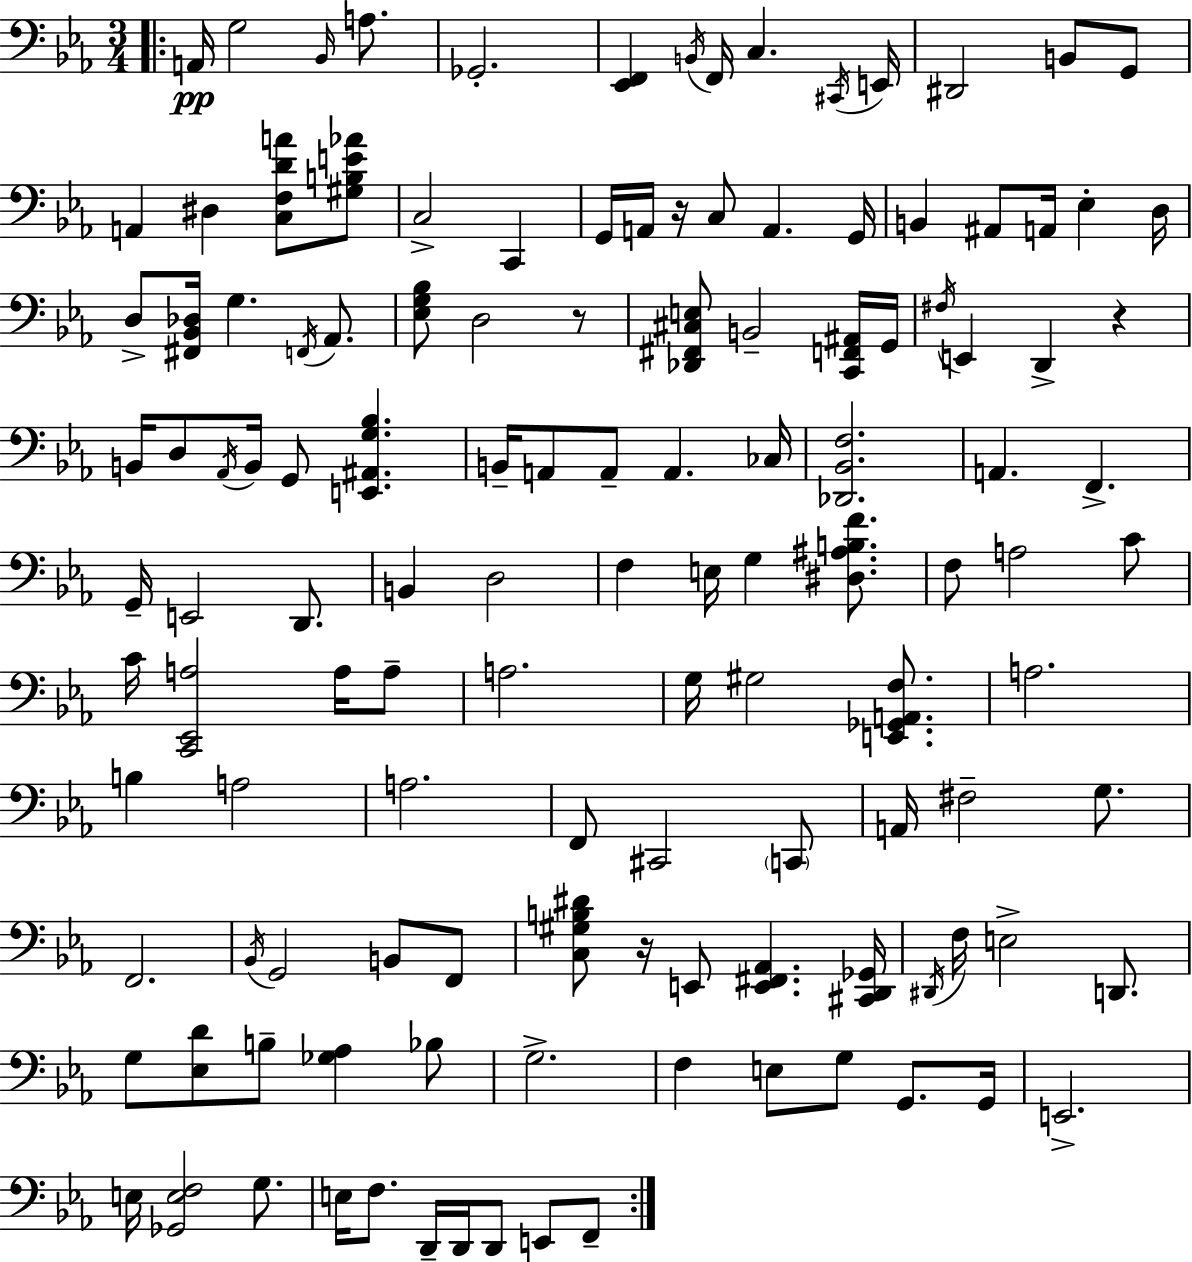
{
  \clef bass
  \numericTimeSignature
  \time 3/4
  \key ees \major
  \repeat volta 2 { \bar ".|:" a,16\pp g2 \grace { bes,16 } a8. | ges,2.-. | <ees, f,>4 \acciaccatura { b,16 } f,16 c4. \acciaccatura { cis,16 } e,16 | dis,2 b,8 g,8 | \break a,4 dis4 <c f d' a'>8 <gis b e' aes'>8 | c2-> c,4 | g,16 a,16 r16 c8 a,4. g,16 | b,4 ais,8 a,16 ees4-. d16 | \break d8-> <fis, bes, des>16 g4. \acciaccatura { f,16 } aes,8. | <ees g bes>8 d2 r8 | <des, fis, cis e>8 b,2-- <c, f, ais,>16 g,16 | \acciaccatura { fis16 } e,4 d,4-> r4 | \break b,16 d8 \acciaccatura { aes,16 } b,16 g,8 <e, ais, g bes>4. | b,16-- a,8 a,8-- a,4. ces16 | <des, bes, f>2. | a,4. f,4.-> | \break g,16-- e,2 d,8. | b,4 d2 | f4 e16 g4 <dis ais b f'>8. | f8 a2 c'8 | \break c'16 <c, ees, a>2 a16 a8-- | a2. | g16 gis2 <e, ges, a, f>8. | a2. | \break b4 a2 | a2. | f,8 cis,2 \parenthesize c,8 | a,16 fis2-- g8. | \break f,2. | \acciaccatura { bes,16 } g,2 b,8 f,8 | <c gis b dis'>8 r16 e,8 <e, fis, aes,>4. <cis, d, ges,>16 | \acciaccatura { dis,16 } f16 e2-> d,8. | \break g8 <ees d'>8 b8-- <ges aes>4 bes8 | g2.-> | f4 e8 g8 g,8. g,16 | e,2.-> | \break e16 <ges, e f>2 g8. | e16 f8. d,16-- d,16 d,8 e,8 f,8-- | }
}